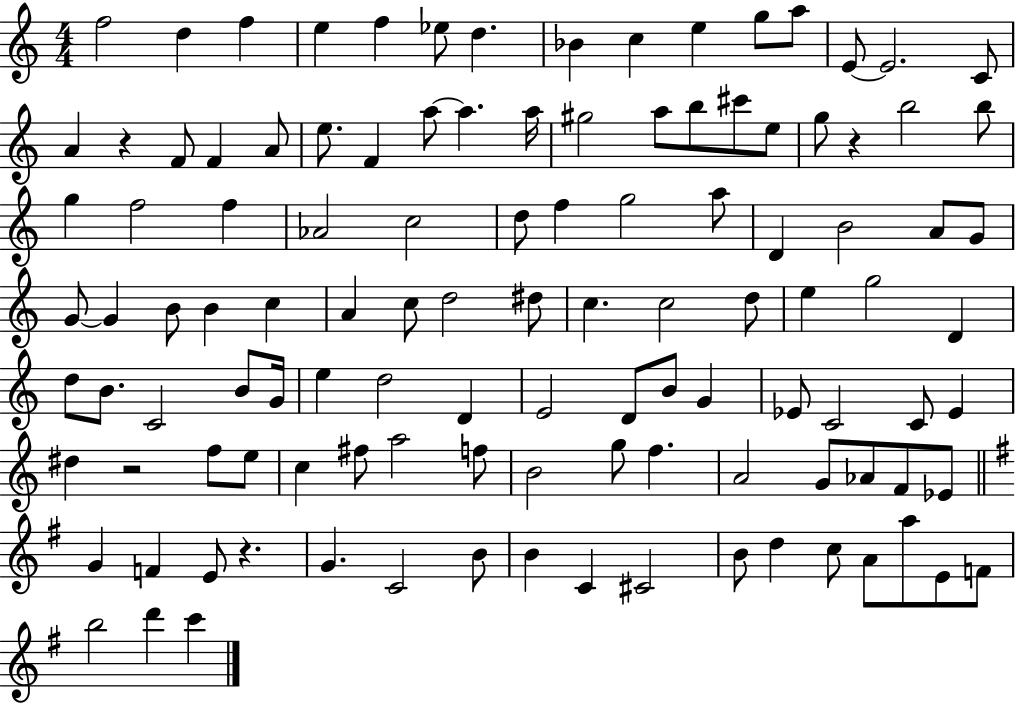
{
  \clef treble
  \numericTimeSignature
  \time 4/4
  \key c \major
  f''2 d''4 f''4 | e''4 f''4 ees''8 d''4. | bes'4 c''4 e''4 g''8 a''8 | e'8~ e'2. c'8 | \break a'4 r4 f'8 f'4 a'8 | e''8. f'4 a''8~ a''4. a''16 | gis''2 a''8 b''8 cis'''8 e''8 | g''8 r4 b''2 b''8 | \break g''4 f''2 f''4 | aes'2 c''2 | d''8 f''4 g''2 a''8 | d'4 b'2 a'8 g'8 | \break g'8~ g'4 b'8 b'4 c''4 | a'4 c''8 d''2 dis''8 | c''4. c''2 d''8 | e''4 g''2 d'4 | \break d''8 b'8. c'2 b'8 g'16 | e''4 d''2 d'4 | e'2 d'8 b'8 g'4 | ees'8 c'2 c'8 ees'4 | \break dis''4 r2 f''8 e''8 | c''4 fis''8 a''2 f''8 | b'2 g''8 f''4. | a'2 g'8 aes'8 f'8 ees'8 | \break \bar "||" \break \key e \minor g'4 f'4 e'8 r4. | g'4. c'2 b'8 | b'4 c'4 cis'2 | b'8 d''4 c''8 a'8 a''8 e'8 f'8 | \break b''2 d'''4 c'''4 | \bar "|."
}